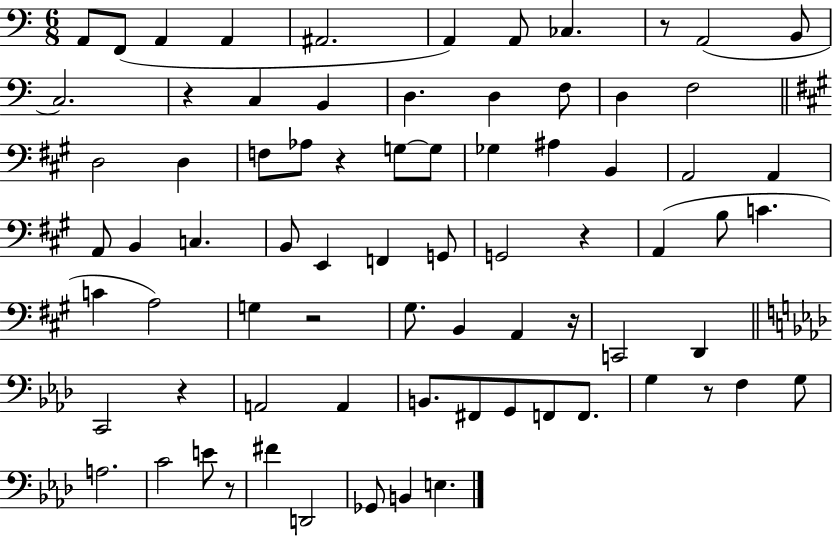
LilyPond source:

{
  \clef bass
  \numericTimeSignature
  \time 6/8
  \key c \major
  a,8 f,8( a,4 a,4 | ais,2. | a,4) a,8 ces4. | r8 a,2( b,8 | \break c2.) | r4 c4 b,4 | d4. d4 f8 | d4 f2 | \break \bar "||" \break \key a \major d2 d4 | f8 aes8 r4 g8~ g8 | ges4 ais4 b,4 | a,2 a,4 | \break a,8 b,4 c4. | b,8 e,4 f,4 g,8 | g,2 r4 | a,4( b8 c'4. | \break c'4 a2) | g4 r2 | gis8. b,4 a,4 r16 | c,2 d,4 | \break \bar "||" \break \key aes \major c,2 r4 | a,2 a,4 | b,8. fis,8 g,8 f,8 f,8. | g4 r8 f4 g8 | \break a2. | c'2 e'8 r8 | fis'4 d,2 | ges,8 b,4 e4. | \break \bar "|."
}